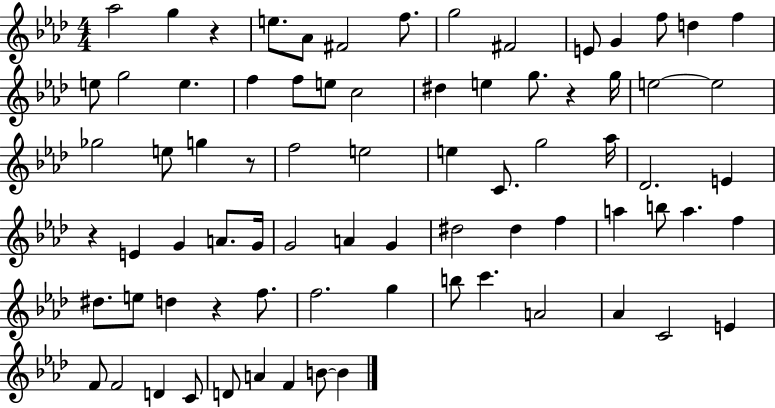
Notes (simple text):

Ab5/h G5/q R/q E5/e. Ab4/e F#4/h F5/e. G5/h F#4/h E4/e G4/q F5/e D5/q F5/q E5/e G5/h E5/q. F5/q F5/e E5/e C5/h D#5/q E5/q G5/e. R/q G5/s E5/h E5/h Gb5/h E5/e G5/q R/e F5/h E5/h E5/q C4/e. G5/h Ab5/s Db4/h. E4/q R/q E4/q G4/q A4/e. G4/s G4/h A4/q G4/q D#5/h D#5/q F5/q A5/q B5/e A5/q. F5/q D#5/e. E5/e D5/q R/q F5/e. F5/h. G5/q B5/e C6/q. A4/h Ab4/q C4/h E4/q F4/e F4/h D4/q C4/e D4/e A4/q F4/q B4/e B4/q